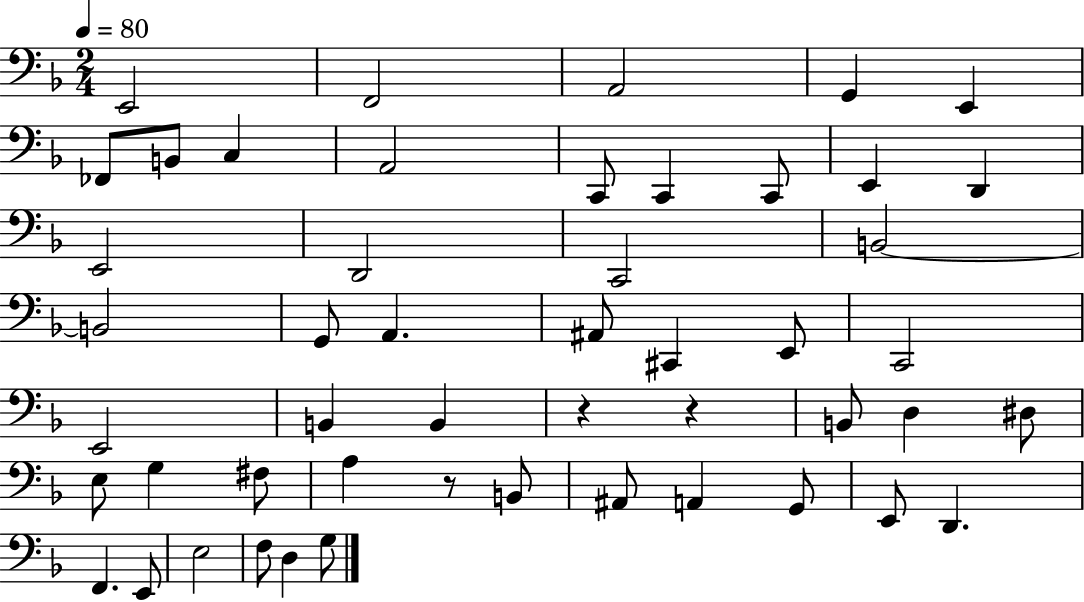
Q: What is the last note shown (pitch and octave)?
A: G3